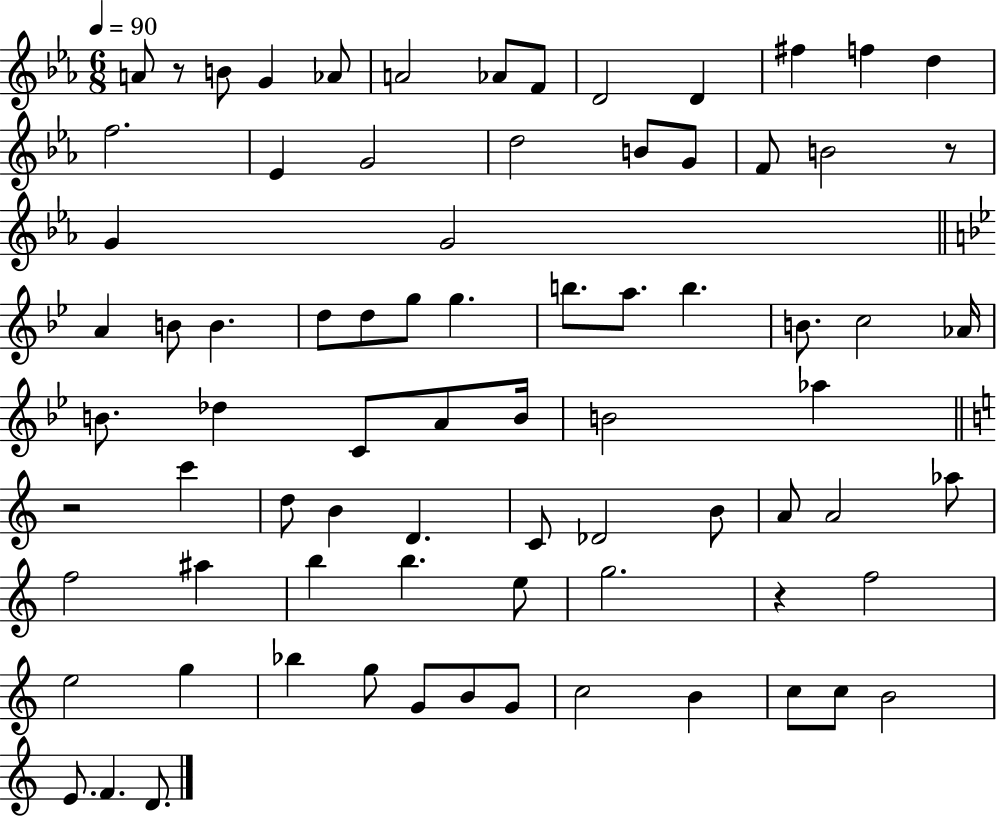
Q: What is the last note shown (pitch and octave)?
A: D4